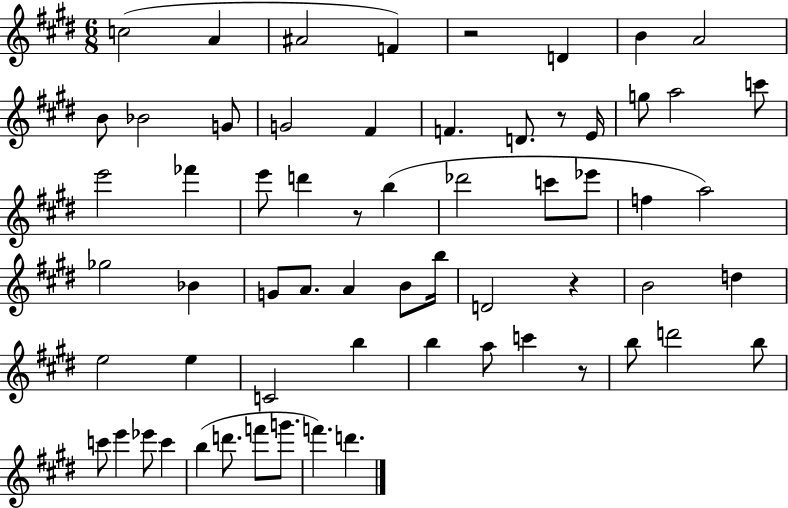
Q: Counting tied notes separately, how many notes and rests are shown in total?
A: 63